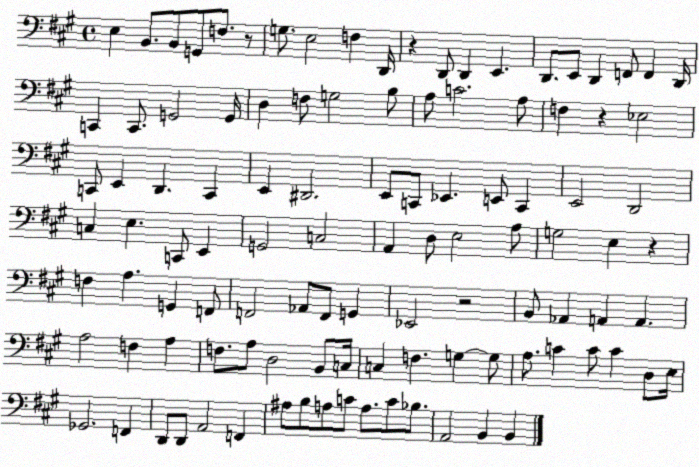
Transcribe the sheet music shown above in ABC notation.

X:1
T:
M:C
L:1/8
K:A clef=bass
E,2 B,,3/2 B,, =G,, =F,3/2 z | =G,3/2 E,4 =F,2 D,,/2 | z2 D,, D,,2 E,,3 | D,,3/2 E,, D,,2 =F,, =F,,2 D,,/2 |
=C,,2 =C,,3/2 =G,,4 =G,,/2 | D,2 =F, =G,4 B, | A, =C6 A, | =F,2 z2 _E,4 |
=C,, E,,2 D,,3 =C,,2 | E,,2 ^D,,6 | E,, =C,, _E,,3 =E,, =C,,2 | E,,4 D,,4 |
=C,2 E,3 =C,, E,,2 | =G,,4 =C,4 | A,,2 D, E,4 A, | =G,4 E,2 z2 |
=F,2 A,3 =G,,2 =F,, | =F,,4 _A,, =F,, =G,,2 | _E,,4 z4 | B,, _A,,2 =A,,2 =A,,3 |
A,4 =F,2 A,2 | =F,3/2 A, D,4 B,, =C,/2 | =C,2 =F,3 =G,2- =G, | A,3/2 =C2 =C =C2 D, E,/2 |
_G,,6 =F,,2 | D,, D,, A,,4 =F,,2 | ^A, B, =A, =C =A,3/2 =C _B,3/2 | A,,4 B,,2 B,,2 |]